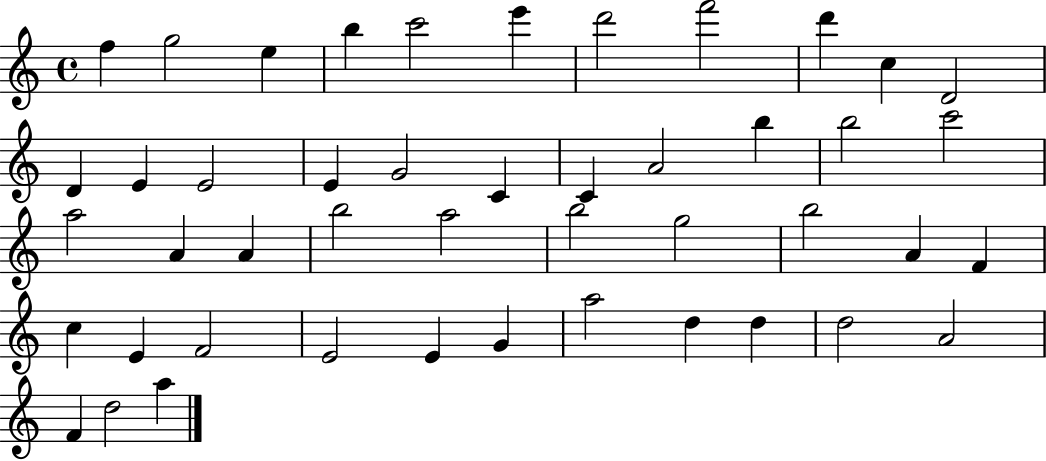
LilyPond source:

{
  \clef treble
  \time 4/4
  \defaultTimeSignature
  \key c \major
  f''4 g''2 e''4 | b''4 c'''2 e'''4 | d'''2 f'''2 | d'''4 c''4 d'2 | \break d'4 e'4 e'2 | e'4 g'2 c'4 | c'4 a'2 b''4 | b''2 c'''2 | \break a''2 a'4 a'4 | b''2 a''2 | b''2 g''2 | b''2 a'4 f'4 | \break c''4 e'4 f'2 | e'2 e'4 g'4 | a''2 d''4 d''4 | d''2 a'2 | \break f'4 d''2 a''4 | \bar "|."
}